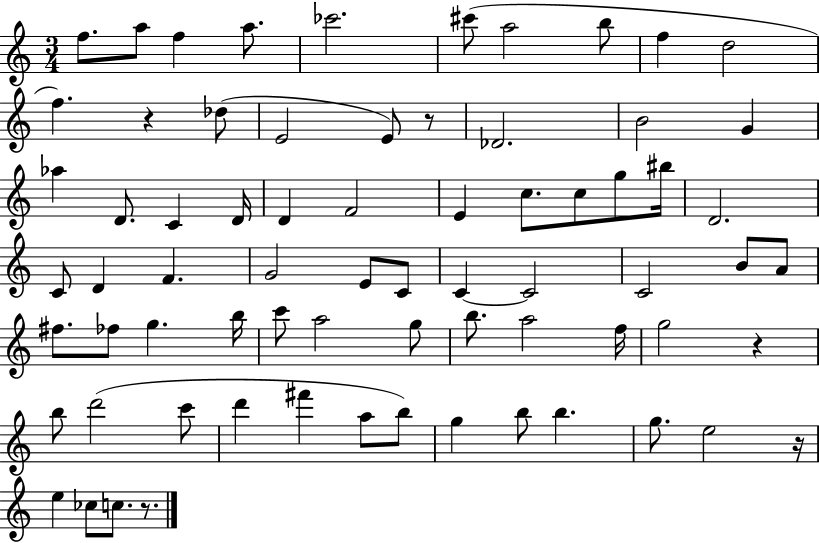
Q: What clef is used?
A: treble